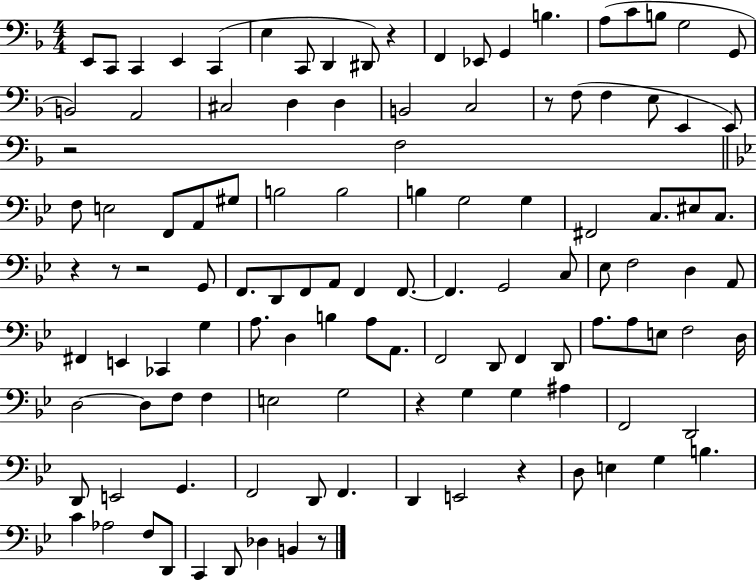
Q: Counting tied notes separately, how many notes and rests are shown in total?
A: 117